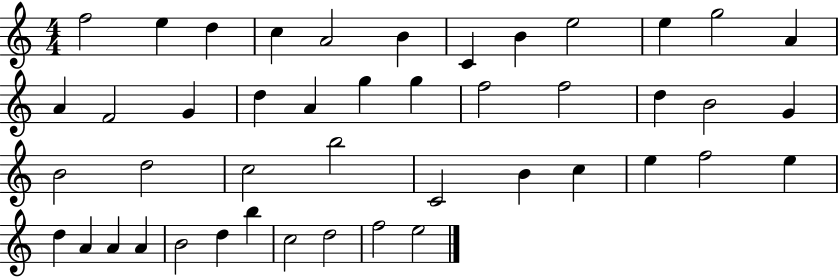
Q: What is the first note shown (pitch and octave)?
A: F5